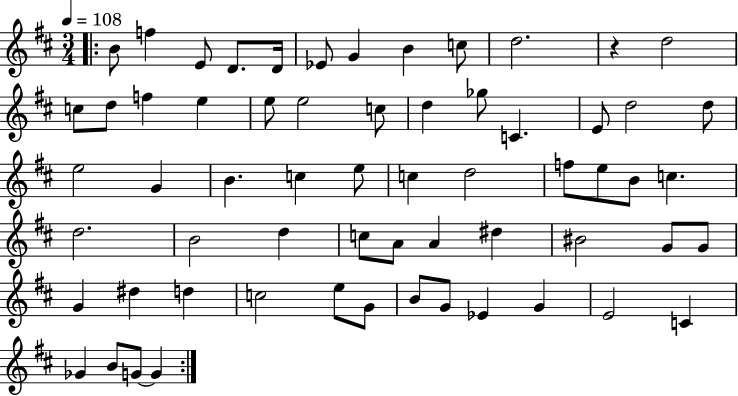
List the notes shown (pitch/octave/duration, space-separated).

B4/e F5/q E4/e D4/e. D4/s Eb4/e G4/q B4/q C5/e D5/h. R/q D5/h C5/e D5/e F5/q E5/q E5/e E5/h C5/e D5/q Gb5/e C4/q. E4/e D5/h D5/e E5/h G4/q B4/q. C5/q E5/e C5/q D5/h F5/e E5/e B4/e C5/q. D5/h. B4/h D5/q C5/e A4/e A4/q D#5/q B#4/h G4/e G4/e G4/q D#5/q D5/q C5/h E5/e G4/e B4/e G4/e Eb4/q G4/q E4/h C4/q Gb4/q B4/e G4/e G4/q